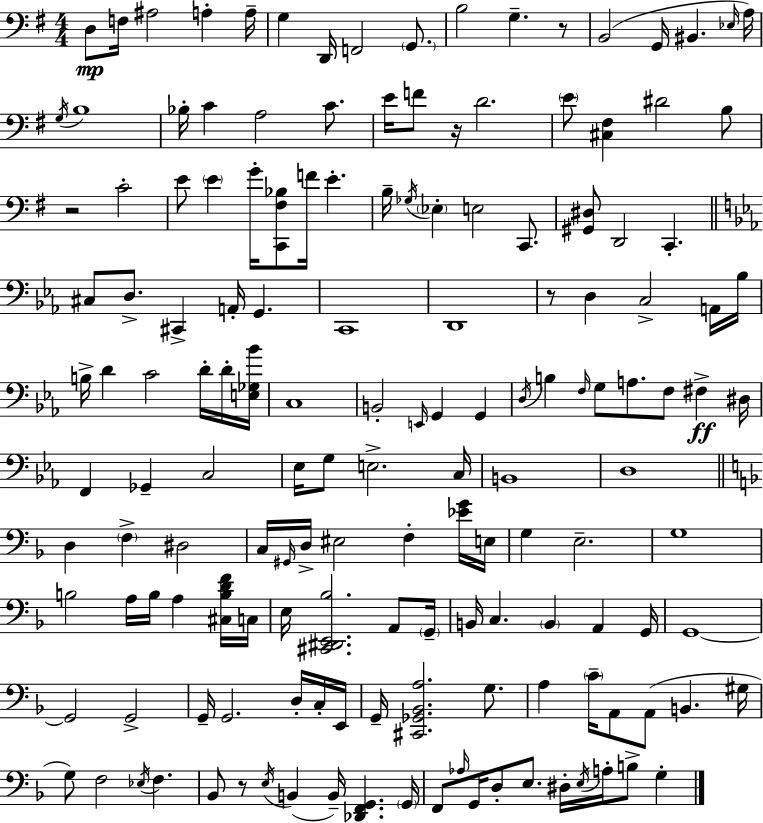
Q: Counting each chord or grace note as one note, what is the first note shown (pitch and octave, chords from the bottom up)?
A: D3